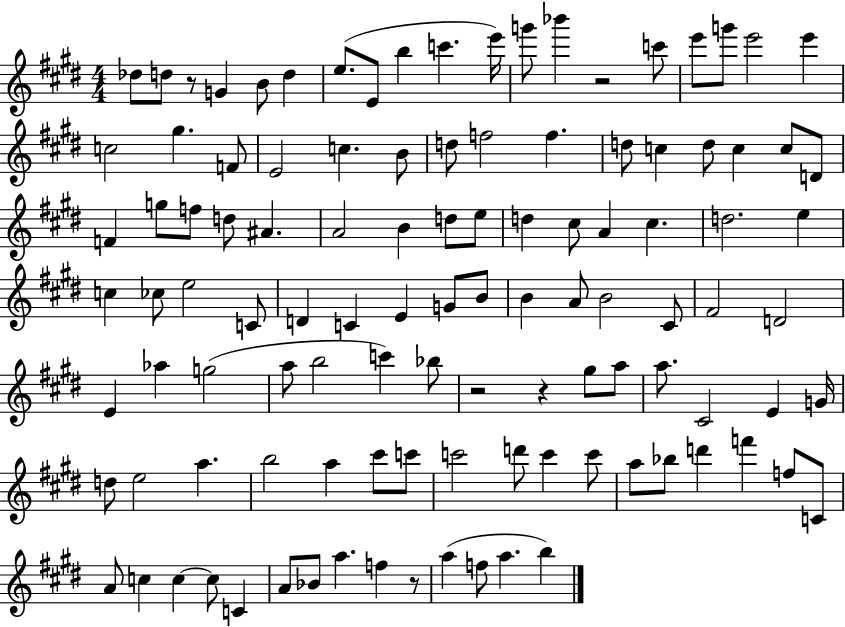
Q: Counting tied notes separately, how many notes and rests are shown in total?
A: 110